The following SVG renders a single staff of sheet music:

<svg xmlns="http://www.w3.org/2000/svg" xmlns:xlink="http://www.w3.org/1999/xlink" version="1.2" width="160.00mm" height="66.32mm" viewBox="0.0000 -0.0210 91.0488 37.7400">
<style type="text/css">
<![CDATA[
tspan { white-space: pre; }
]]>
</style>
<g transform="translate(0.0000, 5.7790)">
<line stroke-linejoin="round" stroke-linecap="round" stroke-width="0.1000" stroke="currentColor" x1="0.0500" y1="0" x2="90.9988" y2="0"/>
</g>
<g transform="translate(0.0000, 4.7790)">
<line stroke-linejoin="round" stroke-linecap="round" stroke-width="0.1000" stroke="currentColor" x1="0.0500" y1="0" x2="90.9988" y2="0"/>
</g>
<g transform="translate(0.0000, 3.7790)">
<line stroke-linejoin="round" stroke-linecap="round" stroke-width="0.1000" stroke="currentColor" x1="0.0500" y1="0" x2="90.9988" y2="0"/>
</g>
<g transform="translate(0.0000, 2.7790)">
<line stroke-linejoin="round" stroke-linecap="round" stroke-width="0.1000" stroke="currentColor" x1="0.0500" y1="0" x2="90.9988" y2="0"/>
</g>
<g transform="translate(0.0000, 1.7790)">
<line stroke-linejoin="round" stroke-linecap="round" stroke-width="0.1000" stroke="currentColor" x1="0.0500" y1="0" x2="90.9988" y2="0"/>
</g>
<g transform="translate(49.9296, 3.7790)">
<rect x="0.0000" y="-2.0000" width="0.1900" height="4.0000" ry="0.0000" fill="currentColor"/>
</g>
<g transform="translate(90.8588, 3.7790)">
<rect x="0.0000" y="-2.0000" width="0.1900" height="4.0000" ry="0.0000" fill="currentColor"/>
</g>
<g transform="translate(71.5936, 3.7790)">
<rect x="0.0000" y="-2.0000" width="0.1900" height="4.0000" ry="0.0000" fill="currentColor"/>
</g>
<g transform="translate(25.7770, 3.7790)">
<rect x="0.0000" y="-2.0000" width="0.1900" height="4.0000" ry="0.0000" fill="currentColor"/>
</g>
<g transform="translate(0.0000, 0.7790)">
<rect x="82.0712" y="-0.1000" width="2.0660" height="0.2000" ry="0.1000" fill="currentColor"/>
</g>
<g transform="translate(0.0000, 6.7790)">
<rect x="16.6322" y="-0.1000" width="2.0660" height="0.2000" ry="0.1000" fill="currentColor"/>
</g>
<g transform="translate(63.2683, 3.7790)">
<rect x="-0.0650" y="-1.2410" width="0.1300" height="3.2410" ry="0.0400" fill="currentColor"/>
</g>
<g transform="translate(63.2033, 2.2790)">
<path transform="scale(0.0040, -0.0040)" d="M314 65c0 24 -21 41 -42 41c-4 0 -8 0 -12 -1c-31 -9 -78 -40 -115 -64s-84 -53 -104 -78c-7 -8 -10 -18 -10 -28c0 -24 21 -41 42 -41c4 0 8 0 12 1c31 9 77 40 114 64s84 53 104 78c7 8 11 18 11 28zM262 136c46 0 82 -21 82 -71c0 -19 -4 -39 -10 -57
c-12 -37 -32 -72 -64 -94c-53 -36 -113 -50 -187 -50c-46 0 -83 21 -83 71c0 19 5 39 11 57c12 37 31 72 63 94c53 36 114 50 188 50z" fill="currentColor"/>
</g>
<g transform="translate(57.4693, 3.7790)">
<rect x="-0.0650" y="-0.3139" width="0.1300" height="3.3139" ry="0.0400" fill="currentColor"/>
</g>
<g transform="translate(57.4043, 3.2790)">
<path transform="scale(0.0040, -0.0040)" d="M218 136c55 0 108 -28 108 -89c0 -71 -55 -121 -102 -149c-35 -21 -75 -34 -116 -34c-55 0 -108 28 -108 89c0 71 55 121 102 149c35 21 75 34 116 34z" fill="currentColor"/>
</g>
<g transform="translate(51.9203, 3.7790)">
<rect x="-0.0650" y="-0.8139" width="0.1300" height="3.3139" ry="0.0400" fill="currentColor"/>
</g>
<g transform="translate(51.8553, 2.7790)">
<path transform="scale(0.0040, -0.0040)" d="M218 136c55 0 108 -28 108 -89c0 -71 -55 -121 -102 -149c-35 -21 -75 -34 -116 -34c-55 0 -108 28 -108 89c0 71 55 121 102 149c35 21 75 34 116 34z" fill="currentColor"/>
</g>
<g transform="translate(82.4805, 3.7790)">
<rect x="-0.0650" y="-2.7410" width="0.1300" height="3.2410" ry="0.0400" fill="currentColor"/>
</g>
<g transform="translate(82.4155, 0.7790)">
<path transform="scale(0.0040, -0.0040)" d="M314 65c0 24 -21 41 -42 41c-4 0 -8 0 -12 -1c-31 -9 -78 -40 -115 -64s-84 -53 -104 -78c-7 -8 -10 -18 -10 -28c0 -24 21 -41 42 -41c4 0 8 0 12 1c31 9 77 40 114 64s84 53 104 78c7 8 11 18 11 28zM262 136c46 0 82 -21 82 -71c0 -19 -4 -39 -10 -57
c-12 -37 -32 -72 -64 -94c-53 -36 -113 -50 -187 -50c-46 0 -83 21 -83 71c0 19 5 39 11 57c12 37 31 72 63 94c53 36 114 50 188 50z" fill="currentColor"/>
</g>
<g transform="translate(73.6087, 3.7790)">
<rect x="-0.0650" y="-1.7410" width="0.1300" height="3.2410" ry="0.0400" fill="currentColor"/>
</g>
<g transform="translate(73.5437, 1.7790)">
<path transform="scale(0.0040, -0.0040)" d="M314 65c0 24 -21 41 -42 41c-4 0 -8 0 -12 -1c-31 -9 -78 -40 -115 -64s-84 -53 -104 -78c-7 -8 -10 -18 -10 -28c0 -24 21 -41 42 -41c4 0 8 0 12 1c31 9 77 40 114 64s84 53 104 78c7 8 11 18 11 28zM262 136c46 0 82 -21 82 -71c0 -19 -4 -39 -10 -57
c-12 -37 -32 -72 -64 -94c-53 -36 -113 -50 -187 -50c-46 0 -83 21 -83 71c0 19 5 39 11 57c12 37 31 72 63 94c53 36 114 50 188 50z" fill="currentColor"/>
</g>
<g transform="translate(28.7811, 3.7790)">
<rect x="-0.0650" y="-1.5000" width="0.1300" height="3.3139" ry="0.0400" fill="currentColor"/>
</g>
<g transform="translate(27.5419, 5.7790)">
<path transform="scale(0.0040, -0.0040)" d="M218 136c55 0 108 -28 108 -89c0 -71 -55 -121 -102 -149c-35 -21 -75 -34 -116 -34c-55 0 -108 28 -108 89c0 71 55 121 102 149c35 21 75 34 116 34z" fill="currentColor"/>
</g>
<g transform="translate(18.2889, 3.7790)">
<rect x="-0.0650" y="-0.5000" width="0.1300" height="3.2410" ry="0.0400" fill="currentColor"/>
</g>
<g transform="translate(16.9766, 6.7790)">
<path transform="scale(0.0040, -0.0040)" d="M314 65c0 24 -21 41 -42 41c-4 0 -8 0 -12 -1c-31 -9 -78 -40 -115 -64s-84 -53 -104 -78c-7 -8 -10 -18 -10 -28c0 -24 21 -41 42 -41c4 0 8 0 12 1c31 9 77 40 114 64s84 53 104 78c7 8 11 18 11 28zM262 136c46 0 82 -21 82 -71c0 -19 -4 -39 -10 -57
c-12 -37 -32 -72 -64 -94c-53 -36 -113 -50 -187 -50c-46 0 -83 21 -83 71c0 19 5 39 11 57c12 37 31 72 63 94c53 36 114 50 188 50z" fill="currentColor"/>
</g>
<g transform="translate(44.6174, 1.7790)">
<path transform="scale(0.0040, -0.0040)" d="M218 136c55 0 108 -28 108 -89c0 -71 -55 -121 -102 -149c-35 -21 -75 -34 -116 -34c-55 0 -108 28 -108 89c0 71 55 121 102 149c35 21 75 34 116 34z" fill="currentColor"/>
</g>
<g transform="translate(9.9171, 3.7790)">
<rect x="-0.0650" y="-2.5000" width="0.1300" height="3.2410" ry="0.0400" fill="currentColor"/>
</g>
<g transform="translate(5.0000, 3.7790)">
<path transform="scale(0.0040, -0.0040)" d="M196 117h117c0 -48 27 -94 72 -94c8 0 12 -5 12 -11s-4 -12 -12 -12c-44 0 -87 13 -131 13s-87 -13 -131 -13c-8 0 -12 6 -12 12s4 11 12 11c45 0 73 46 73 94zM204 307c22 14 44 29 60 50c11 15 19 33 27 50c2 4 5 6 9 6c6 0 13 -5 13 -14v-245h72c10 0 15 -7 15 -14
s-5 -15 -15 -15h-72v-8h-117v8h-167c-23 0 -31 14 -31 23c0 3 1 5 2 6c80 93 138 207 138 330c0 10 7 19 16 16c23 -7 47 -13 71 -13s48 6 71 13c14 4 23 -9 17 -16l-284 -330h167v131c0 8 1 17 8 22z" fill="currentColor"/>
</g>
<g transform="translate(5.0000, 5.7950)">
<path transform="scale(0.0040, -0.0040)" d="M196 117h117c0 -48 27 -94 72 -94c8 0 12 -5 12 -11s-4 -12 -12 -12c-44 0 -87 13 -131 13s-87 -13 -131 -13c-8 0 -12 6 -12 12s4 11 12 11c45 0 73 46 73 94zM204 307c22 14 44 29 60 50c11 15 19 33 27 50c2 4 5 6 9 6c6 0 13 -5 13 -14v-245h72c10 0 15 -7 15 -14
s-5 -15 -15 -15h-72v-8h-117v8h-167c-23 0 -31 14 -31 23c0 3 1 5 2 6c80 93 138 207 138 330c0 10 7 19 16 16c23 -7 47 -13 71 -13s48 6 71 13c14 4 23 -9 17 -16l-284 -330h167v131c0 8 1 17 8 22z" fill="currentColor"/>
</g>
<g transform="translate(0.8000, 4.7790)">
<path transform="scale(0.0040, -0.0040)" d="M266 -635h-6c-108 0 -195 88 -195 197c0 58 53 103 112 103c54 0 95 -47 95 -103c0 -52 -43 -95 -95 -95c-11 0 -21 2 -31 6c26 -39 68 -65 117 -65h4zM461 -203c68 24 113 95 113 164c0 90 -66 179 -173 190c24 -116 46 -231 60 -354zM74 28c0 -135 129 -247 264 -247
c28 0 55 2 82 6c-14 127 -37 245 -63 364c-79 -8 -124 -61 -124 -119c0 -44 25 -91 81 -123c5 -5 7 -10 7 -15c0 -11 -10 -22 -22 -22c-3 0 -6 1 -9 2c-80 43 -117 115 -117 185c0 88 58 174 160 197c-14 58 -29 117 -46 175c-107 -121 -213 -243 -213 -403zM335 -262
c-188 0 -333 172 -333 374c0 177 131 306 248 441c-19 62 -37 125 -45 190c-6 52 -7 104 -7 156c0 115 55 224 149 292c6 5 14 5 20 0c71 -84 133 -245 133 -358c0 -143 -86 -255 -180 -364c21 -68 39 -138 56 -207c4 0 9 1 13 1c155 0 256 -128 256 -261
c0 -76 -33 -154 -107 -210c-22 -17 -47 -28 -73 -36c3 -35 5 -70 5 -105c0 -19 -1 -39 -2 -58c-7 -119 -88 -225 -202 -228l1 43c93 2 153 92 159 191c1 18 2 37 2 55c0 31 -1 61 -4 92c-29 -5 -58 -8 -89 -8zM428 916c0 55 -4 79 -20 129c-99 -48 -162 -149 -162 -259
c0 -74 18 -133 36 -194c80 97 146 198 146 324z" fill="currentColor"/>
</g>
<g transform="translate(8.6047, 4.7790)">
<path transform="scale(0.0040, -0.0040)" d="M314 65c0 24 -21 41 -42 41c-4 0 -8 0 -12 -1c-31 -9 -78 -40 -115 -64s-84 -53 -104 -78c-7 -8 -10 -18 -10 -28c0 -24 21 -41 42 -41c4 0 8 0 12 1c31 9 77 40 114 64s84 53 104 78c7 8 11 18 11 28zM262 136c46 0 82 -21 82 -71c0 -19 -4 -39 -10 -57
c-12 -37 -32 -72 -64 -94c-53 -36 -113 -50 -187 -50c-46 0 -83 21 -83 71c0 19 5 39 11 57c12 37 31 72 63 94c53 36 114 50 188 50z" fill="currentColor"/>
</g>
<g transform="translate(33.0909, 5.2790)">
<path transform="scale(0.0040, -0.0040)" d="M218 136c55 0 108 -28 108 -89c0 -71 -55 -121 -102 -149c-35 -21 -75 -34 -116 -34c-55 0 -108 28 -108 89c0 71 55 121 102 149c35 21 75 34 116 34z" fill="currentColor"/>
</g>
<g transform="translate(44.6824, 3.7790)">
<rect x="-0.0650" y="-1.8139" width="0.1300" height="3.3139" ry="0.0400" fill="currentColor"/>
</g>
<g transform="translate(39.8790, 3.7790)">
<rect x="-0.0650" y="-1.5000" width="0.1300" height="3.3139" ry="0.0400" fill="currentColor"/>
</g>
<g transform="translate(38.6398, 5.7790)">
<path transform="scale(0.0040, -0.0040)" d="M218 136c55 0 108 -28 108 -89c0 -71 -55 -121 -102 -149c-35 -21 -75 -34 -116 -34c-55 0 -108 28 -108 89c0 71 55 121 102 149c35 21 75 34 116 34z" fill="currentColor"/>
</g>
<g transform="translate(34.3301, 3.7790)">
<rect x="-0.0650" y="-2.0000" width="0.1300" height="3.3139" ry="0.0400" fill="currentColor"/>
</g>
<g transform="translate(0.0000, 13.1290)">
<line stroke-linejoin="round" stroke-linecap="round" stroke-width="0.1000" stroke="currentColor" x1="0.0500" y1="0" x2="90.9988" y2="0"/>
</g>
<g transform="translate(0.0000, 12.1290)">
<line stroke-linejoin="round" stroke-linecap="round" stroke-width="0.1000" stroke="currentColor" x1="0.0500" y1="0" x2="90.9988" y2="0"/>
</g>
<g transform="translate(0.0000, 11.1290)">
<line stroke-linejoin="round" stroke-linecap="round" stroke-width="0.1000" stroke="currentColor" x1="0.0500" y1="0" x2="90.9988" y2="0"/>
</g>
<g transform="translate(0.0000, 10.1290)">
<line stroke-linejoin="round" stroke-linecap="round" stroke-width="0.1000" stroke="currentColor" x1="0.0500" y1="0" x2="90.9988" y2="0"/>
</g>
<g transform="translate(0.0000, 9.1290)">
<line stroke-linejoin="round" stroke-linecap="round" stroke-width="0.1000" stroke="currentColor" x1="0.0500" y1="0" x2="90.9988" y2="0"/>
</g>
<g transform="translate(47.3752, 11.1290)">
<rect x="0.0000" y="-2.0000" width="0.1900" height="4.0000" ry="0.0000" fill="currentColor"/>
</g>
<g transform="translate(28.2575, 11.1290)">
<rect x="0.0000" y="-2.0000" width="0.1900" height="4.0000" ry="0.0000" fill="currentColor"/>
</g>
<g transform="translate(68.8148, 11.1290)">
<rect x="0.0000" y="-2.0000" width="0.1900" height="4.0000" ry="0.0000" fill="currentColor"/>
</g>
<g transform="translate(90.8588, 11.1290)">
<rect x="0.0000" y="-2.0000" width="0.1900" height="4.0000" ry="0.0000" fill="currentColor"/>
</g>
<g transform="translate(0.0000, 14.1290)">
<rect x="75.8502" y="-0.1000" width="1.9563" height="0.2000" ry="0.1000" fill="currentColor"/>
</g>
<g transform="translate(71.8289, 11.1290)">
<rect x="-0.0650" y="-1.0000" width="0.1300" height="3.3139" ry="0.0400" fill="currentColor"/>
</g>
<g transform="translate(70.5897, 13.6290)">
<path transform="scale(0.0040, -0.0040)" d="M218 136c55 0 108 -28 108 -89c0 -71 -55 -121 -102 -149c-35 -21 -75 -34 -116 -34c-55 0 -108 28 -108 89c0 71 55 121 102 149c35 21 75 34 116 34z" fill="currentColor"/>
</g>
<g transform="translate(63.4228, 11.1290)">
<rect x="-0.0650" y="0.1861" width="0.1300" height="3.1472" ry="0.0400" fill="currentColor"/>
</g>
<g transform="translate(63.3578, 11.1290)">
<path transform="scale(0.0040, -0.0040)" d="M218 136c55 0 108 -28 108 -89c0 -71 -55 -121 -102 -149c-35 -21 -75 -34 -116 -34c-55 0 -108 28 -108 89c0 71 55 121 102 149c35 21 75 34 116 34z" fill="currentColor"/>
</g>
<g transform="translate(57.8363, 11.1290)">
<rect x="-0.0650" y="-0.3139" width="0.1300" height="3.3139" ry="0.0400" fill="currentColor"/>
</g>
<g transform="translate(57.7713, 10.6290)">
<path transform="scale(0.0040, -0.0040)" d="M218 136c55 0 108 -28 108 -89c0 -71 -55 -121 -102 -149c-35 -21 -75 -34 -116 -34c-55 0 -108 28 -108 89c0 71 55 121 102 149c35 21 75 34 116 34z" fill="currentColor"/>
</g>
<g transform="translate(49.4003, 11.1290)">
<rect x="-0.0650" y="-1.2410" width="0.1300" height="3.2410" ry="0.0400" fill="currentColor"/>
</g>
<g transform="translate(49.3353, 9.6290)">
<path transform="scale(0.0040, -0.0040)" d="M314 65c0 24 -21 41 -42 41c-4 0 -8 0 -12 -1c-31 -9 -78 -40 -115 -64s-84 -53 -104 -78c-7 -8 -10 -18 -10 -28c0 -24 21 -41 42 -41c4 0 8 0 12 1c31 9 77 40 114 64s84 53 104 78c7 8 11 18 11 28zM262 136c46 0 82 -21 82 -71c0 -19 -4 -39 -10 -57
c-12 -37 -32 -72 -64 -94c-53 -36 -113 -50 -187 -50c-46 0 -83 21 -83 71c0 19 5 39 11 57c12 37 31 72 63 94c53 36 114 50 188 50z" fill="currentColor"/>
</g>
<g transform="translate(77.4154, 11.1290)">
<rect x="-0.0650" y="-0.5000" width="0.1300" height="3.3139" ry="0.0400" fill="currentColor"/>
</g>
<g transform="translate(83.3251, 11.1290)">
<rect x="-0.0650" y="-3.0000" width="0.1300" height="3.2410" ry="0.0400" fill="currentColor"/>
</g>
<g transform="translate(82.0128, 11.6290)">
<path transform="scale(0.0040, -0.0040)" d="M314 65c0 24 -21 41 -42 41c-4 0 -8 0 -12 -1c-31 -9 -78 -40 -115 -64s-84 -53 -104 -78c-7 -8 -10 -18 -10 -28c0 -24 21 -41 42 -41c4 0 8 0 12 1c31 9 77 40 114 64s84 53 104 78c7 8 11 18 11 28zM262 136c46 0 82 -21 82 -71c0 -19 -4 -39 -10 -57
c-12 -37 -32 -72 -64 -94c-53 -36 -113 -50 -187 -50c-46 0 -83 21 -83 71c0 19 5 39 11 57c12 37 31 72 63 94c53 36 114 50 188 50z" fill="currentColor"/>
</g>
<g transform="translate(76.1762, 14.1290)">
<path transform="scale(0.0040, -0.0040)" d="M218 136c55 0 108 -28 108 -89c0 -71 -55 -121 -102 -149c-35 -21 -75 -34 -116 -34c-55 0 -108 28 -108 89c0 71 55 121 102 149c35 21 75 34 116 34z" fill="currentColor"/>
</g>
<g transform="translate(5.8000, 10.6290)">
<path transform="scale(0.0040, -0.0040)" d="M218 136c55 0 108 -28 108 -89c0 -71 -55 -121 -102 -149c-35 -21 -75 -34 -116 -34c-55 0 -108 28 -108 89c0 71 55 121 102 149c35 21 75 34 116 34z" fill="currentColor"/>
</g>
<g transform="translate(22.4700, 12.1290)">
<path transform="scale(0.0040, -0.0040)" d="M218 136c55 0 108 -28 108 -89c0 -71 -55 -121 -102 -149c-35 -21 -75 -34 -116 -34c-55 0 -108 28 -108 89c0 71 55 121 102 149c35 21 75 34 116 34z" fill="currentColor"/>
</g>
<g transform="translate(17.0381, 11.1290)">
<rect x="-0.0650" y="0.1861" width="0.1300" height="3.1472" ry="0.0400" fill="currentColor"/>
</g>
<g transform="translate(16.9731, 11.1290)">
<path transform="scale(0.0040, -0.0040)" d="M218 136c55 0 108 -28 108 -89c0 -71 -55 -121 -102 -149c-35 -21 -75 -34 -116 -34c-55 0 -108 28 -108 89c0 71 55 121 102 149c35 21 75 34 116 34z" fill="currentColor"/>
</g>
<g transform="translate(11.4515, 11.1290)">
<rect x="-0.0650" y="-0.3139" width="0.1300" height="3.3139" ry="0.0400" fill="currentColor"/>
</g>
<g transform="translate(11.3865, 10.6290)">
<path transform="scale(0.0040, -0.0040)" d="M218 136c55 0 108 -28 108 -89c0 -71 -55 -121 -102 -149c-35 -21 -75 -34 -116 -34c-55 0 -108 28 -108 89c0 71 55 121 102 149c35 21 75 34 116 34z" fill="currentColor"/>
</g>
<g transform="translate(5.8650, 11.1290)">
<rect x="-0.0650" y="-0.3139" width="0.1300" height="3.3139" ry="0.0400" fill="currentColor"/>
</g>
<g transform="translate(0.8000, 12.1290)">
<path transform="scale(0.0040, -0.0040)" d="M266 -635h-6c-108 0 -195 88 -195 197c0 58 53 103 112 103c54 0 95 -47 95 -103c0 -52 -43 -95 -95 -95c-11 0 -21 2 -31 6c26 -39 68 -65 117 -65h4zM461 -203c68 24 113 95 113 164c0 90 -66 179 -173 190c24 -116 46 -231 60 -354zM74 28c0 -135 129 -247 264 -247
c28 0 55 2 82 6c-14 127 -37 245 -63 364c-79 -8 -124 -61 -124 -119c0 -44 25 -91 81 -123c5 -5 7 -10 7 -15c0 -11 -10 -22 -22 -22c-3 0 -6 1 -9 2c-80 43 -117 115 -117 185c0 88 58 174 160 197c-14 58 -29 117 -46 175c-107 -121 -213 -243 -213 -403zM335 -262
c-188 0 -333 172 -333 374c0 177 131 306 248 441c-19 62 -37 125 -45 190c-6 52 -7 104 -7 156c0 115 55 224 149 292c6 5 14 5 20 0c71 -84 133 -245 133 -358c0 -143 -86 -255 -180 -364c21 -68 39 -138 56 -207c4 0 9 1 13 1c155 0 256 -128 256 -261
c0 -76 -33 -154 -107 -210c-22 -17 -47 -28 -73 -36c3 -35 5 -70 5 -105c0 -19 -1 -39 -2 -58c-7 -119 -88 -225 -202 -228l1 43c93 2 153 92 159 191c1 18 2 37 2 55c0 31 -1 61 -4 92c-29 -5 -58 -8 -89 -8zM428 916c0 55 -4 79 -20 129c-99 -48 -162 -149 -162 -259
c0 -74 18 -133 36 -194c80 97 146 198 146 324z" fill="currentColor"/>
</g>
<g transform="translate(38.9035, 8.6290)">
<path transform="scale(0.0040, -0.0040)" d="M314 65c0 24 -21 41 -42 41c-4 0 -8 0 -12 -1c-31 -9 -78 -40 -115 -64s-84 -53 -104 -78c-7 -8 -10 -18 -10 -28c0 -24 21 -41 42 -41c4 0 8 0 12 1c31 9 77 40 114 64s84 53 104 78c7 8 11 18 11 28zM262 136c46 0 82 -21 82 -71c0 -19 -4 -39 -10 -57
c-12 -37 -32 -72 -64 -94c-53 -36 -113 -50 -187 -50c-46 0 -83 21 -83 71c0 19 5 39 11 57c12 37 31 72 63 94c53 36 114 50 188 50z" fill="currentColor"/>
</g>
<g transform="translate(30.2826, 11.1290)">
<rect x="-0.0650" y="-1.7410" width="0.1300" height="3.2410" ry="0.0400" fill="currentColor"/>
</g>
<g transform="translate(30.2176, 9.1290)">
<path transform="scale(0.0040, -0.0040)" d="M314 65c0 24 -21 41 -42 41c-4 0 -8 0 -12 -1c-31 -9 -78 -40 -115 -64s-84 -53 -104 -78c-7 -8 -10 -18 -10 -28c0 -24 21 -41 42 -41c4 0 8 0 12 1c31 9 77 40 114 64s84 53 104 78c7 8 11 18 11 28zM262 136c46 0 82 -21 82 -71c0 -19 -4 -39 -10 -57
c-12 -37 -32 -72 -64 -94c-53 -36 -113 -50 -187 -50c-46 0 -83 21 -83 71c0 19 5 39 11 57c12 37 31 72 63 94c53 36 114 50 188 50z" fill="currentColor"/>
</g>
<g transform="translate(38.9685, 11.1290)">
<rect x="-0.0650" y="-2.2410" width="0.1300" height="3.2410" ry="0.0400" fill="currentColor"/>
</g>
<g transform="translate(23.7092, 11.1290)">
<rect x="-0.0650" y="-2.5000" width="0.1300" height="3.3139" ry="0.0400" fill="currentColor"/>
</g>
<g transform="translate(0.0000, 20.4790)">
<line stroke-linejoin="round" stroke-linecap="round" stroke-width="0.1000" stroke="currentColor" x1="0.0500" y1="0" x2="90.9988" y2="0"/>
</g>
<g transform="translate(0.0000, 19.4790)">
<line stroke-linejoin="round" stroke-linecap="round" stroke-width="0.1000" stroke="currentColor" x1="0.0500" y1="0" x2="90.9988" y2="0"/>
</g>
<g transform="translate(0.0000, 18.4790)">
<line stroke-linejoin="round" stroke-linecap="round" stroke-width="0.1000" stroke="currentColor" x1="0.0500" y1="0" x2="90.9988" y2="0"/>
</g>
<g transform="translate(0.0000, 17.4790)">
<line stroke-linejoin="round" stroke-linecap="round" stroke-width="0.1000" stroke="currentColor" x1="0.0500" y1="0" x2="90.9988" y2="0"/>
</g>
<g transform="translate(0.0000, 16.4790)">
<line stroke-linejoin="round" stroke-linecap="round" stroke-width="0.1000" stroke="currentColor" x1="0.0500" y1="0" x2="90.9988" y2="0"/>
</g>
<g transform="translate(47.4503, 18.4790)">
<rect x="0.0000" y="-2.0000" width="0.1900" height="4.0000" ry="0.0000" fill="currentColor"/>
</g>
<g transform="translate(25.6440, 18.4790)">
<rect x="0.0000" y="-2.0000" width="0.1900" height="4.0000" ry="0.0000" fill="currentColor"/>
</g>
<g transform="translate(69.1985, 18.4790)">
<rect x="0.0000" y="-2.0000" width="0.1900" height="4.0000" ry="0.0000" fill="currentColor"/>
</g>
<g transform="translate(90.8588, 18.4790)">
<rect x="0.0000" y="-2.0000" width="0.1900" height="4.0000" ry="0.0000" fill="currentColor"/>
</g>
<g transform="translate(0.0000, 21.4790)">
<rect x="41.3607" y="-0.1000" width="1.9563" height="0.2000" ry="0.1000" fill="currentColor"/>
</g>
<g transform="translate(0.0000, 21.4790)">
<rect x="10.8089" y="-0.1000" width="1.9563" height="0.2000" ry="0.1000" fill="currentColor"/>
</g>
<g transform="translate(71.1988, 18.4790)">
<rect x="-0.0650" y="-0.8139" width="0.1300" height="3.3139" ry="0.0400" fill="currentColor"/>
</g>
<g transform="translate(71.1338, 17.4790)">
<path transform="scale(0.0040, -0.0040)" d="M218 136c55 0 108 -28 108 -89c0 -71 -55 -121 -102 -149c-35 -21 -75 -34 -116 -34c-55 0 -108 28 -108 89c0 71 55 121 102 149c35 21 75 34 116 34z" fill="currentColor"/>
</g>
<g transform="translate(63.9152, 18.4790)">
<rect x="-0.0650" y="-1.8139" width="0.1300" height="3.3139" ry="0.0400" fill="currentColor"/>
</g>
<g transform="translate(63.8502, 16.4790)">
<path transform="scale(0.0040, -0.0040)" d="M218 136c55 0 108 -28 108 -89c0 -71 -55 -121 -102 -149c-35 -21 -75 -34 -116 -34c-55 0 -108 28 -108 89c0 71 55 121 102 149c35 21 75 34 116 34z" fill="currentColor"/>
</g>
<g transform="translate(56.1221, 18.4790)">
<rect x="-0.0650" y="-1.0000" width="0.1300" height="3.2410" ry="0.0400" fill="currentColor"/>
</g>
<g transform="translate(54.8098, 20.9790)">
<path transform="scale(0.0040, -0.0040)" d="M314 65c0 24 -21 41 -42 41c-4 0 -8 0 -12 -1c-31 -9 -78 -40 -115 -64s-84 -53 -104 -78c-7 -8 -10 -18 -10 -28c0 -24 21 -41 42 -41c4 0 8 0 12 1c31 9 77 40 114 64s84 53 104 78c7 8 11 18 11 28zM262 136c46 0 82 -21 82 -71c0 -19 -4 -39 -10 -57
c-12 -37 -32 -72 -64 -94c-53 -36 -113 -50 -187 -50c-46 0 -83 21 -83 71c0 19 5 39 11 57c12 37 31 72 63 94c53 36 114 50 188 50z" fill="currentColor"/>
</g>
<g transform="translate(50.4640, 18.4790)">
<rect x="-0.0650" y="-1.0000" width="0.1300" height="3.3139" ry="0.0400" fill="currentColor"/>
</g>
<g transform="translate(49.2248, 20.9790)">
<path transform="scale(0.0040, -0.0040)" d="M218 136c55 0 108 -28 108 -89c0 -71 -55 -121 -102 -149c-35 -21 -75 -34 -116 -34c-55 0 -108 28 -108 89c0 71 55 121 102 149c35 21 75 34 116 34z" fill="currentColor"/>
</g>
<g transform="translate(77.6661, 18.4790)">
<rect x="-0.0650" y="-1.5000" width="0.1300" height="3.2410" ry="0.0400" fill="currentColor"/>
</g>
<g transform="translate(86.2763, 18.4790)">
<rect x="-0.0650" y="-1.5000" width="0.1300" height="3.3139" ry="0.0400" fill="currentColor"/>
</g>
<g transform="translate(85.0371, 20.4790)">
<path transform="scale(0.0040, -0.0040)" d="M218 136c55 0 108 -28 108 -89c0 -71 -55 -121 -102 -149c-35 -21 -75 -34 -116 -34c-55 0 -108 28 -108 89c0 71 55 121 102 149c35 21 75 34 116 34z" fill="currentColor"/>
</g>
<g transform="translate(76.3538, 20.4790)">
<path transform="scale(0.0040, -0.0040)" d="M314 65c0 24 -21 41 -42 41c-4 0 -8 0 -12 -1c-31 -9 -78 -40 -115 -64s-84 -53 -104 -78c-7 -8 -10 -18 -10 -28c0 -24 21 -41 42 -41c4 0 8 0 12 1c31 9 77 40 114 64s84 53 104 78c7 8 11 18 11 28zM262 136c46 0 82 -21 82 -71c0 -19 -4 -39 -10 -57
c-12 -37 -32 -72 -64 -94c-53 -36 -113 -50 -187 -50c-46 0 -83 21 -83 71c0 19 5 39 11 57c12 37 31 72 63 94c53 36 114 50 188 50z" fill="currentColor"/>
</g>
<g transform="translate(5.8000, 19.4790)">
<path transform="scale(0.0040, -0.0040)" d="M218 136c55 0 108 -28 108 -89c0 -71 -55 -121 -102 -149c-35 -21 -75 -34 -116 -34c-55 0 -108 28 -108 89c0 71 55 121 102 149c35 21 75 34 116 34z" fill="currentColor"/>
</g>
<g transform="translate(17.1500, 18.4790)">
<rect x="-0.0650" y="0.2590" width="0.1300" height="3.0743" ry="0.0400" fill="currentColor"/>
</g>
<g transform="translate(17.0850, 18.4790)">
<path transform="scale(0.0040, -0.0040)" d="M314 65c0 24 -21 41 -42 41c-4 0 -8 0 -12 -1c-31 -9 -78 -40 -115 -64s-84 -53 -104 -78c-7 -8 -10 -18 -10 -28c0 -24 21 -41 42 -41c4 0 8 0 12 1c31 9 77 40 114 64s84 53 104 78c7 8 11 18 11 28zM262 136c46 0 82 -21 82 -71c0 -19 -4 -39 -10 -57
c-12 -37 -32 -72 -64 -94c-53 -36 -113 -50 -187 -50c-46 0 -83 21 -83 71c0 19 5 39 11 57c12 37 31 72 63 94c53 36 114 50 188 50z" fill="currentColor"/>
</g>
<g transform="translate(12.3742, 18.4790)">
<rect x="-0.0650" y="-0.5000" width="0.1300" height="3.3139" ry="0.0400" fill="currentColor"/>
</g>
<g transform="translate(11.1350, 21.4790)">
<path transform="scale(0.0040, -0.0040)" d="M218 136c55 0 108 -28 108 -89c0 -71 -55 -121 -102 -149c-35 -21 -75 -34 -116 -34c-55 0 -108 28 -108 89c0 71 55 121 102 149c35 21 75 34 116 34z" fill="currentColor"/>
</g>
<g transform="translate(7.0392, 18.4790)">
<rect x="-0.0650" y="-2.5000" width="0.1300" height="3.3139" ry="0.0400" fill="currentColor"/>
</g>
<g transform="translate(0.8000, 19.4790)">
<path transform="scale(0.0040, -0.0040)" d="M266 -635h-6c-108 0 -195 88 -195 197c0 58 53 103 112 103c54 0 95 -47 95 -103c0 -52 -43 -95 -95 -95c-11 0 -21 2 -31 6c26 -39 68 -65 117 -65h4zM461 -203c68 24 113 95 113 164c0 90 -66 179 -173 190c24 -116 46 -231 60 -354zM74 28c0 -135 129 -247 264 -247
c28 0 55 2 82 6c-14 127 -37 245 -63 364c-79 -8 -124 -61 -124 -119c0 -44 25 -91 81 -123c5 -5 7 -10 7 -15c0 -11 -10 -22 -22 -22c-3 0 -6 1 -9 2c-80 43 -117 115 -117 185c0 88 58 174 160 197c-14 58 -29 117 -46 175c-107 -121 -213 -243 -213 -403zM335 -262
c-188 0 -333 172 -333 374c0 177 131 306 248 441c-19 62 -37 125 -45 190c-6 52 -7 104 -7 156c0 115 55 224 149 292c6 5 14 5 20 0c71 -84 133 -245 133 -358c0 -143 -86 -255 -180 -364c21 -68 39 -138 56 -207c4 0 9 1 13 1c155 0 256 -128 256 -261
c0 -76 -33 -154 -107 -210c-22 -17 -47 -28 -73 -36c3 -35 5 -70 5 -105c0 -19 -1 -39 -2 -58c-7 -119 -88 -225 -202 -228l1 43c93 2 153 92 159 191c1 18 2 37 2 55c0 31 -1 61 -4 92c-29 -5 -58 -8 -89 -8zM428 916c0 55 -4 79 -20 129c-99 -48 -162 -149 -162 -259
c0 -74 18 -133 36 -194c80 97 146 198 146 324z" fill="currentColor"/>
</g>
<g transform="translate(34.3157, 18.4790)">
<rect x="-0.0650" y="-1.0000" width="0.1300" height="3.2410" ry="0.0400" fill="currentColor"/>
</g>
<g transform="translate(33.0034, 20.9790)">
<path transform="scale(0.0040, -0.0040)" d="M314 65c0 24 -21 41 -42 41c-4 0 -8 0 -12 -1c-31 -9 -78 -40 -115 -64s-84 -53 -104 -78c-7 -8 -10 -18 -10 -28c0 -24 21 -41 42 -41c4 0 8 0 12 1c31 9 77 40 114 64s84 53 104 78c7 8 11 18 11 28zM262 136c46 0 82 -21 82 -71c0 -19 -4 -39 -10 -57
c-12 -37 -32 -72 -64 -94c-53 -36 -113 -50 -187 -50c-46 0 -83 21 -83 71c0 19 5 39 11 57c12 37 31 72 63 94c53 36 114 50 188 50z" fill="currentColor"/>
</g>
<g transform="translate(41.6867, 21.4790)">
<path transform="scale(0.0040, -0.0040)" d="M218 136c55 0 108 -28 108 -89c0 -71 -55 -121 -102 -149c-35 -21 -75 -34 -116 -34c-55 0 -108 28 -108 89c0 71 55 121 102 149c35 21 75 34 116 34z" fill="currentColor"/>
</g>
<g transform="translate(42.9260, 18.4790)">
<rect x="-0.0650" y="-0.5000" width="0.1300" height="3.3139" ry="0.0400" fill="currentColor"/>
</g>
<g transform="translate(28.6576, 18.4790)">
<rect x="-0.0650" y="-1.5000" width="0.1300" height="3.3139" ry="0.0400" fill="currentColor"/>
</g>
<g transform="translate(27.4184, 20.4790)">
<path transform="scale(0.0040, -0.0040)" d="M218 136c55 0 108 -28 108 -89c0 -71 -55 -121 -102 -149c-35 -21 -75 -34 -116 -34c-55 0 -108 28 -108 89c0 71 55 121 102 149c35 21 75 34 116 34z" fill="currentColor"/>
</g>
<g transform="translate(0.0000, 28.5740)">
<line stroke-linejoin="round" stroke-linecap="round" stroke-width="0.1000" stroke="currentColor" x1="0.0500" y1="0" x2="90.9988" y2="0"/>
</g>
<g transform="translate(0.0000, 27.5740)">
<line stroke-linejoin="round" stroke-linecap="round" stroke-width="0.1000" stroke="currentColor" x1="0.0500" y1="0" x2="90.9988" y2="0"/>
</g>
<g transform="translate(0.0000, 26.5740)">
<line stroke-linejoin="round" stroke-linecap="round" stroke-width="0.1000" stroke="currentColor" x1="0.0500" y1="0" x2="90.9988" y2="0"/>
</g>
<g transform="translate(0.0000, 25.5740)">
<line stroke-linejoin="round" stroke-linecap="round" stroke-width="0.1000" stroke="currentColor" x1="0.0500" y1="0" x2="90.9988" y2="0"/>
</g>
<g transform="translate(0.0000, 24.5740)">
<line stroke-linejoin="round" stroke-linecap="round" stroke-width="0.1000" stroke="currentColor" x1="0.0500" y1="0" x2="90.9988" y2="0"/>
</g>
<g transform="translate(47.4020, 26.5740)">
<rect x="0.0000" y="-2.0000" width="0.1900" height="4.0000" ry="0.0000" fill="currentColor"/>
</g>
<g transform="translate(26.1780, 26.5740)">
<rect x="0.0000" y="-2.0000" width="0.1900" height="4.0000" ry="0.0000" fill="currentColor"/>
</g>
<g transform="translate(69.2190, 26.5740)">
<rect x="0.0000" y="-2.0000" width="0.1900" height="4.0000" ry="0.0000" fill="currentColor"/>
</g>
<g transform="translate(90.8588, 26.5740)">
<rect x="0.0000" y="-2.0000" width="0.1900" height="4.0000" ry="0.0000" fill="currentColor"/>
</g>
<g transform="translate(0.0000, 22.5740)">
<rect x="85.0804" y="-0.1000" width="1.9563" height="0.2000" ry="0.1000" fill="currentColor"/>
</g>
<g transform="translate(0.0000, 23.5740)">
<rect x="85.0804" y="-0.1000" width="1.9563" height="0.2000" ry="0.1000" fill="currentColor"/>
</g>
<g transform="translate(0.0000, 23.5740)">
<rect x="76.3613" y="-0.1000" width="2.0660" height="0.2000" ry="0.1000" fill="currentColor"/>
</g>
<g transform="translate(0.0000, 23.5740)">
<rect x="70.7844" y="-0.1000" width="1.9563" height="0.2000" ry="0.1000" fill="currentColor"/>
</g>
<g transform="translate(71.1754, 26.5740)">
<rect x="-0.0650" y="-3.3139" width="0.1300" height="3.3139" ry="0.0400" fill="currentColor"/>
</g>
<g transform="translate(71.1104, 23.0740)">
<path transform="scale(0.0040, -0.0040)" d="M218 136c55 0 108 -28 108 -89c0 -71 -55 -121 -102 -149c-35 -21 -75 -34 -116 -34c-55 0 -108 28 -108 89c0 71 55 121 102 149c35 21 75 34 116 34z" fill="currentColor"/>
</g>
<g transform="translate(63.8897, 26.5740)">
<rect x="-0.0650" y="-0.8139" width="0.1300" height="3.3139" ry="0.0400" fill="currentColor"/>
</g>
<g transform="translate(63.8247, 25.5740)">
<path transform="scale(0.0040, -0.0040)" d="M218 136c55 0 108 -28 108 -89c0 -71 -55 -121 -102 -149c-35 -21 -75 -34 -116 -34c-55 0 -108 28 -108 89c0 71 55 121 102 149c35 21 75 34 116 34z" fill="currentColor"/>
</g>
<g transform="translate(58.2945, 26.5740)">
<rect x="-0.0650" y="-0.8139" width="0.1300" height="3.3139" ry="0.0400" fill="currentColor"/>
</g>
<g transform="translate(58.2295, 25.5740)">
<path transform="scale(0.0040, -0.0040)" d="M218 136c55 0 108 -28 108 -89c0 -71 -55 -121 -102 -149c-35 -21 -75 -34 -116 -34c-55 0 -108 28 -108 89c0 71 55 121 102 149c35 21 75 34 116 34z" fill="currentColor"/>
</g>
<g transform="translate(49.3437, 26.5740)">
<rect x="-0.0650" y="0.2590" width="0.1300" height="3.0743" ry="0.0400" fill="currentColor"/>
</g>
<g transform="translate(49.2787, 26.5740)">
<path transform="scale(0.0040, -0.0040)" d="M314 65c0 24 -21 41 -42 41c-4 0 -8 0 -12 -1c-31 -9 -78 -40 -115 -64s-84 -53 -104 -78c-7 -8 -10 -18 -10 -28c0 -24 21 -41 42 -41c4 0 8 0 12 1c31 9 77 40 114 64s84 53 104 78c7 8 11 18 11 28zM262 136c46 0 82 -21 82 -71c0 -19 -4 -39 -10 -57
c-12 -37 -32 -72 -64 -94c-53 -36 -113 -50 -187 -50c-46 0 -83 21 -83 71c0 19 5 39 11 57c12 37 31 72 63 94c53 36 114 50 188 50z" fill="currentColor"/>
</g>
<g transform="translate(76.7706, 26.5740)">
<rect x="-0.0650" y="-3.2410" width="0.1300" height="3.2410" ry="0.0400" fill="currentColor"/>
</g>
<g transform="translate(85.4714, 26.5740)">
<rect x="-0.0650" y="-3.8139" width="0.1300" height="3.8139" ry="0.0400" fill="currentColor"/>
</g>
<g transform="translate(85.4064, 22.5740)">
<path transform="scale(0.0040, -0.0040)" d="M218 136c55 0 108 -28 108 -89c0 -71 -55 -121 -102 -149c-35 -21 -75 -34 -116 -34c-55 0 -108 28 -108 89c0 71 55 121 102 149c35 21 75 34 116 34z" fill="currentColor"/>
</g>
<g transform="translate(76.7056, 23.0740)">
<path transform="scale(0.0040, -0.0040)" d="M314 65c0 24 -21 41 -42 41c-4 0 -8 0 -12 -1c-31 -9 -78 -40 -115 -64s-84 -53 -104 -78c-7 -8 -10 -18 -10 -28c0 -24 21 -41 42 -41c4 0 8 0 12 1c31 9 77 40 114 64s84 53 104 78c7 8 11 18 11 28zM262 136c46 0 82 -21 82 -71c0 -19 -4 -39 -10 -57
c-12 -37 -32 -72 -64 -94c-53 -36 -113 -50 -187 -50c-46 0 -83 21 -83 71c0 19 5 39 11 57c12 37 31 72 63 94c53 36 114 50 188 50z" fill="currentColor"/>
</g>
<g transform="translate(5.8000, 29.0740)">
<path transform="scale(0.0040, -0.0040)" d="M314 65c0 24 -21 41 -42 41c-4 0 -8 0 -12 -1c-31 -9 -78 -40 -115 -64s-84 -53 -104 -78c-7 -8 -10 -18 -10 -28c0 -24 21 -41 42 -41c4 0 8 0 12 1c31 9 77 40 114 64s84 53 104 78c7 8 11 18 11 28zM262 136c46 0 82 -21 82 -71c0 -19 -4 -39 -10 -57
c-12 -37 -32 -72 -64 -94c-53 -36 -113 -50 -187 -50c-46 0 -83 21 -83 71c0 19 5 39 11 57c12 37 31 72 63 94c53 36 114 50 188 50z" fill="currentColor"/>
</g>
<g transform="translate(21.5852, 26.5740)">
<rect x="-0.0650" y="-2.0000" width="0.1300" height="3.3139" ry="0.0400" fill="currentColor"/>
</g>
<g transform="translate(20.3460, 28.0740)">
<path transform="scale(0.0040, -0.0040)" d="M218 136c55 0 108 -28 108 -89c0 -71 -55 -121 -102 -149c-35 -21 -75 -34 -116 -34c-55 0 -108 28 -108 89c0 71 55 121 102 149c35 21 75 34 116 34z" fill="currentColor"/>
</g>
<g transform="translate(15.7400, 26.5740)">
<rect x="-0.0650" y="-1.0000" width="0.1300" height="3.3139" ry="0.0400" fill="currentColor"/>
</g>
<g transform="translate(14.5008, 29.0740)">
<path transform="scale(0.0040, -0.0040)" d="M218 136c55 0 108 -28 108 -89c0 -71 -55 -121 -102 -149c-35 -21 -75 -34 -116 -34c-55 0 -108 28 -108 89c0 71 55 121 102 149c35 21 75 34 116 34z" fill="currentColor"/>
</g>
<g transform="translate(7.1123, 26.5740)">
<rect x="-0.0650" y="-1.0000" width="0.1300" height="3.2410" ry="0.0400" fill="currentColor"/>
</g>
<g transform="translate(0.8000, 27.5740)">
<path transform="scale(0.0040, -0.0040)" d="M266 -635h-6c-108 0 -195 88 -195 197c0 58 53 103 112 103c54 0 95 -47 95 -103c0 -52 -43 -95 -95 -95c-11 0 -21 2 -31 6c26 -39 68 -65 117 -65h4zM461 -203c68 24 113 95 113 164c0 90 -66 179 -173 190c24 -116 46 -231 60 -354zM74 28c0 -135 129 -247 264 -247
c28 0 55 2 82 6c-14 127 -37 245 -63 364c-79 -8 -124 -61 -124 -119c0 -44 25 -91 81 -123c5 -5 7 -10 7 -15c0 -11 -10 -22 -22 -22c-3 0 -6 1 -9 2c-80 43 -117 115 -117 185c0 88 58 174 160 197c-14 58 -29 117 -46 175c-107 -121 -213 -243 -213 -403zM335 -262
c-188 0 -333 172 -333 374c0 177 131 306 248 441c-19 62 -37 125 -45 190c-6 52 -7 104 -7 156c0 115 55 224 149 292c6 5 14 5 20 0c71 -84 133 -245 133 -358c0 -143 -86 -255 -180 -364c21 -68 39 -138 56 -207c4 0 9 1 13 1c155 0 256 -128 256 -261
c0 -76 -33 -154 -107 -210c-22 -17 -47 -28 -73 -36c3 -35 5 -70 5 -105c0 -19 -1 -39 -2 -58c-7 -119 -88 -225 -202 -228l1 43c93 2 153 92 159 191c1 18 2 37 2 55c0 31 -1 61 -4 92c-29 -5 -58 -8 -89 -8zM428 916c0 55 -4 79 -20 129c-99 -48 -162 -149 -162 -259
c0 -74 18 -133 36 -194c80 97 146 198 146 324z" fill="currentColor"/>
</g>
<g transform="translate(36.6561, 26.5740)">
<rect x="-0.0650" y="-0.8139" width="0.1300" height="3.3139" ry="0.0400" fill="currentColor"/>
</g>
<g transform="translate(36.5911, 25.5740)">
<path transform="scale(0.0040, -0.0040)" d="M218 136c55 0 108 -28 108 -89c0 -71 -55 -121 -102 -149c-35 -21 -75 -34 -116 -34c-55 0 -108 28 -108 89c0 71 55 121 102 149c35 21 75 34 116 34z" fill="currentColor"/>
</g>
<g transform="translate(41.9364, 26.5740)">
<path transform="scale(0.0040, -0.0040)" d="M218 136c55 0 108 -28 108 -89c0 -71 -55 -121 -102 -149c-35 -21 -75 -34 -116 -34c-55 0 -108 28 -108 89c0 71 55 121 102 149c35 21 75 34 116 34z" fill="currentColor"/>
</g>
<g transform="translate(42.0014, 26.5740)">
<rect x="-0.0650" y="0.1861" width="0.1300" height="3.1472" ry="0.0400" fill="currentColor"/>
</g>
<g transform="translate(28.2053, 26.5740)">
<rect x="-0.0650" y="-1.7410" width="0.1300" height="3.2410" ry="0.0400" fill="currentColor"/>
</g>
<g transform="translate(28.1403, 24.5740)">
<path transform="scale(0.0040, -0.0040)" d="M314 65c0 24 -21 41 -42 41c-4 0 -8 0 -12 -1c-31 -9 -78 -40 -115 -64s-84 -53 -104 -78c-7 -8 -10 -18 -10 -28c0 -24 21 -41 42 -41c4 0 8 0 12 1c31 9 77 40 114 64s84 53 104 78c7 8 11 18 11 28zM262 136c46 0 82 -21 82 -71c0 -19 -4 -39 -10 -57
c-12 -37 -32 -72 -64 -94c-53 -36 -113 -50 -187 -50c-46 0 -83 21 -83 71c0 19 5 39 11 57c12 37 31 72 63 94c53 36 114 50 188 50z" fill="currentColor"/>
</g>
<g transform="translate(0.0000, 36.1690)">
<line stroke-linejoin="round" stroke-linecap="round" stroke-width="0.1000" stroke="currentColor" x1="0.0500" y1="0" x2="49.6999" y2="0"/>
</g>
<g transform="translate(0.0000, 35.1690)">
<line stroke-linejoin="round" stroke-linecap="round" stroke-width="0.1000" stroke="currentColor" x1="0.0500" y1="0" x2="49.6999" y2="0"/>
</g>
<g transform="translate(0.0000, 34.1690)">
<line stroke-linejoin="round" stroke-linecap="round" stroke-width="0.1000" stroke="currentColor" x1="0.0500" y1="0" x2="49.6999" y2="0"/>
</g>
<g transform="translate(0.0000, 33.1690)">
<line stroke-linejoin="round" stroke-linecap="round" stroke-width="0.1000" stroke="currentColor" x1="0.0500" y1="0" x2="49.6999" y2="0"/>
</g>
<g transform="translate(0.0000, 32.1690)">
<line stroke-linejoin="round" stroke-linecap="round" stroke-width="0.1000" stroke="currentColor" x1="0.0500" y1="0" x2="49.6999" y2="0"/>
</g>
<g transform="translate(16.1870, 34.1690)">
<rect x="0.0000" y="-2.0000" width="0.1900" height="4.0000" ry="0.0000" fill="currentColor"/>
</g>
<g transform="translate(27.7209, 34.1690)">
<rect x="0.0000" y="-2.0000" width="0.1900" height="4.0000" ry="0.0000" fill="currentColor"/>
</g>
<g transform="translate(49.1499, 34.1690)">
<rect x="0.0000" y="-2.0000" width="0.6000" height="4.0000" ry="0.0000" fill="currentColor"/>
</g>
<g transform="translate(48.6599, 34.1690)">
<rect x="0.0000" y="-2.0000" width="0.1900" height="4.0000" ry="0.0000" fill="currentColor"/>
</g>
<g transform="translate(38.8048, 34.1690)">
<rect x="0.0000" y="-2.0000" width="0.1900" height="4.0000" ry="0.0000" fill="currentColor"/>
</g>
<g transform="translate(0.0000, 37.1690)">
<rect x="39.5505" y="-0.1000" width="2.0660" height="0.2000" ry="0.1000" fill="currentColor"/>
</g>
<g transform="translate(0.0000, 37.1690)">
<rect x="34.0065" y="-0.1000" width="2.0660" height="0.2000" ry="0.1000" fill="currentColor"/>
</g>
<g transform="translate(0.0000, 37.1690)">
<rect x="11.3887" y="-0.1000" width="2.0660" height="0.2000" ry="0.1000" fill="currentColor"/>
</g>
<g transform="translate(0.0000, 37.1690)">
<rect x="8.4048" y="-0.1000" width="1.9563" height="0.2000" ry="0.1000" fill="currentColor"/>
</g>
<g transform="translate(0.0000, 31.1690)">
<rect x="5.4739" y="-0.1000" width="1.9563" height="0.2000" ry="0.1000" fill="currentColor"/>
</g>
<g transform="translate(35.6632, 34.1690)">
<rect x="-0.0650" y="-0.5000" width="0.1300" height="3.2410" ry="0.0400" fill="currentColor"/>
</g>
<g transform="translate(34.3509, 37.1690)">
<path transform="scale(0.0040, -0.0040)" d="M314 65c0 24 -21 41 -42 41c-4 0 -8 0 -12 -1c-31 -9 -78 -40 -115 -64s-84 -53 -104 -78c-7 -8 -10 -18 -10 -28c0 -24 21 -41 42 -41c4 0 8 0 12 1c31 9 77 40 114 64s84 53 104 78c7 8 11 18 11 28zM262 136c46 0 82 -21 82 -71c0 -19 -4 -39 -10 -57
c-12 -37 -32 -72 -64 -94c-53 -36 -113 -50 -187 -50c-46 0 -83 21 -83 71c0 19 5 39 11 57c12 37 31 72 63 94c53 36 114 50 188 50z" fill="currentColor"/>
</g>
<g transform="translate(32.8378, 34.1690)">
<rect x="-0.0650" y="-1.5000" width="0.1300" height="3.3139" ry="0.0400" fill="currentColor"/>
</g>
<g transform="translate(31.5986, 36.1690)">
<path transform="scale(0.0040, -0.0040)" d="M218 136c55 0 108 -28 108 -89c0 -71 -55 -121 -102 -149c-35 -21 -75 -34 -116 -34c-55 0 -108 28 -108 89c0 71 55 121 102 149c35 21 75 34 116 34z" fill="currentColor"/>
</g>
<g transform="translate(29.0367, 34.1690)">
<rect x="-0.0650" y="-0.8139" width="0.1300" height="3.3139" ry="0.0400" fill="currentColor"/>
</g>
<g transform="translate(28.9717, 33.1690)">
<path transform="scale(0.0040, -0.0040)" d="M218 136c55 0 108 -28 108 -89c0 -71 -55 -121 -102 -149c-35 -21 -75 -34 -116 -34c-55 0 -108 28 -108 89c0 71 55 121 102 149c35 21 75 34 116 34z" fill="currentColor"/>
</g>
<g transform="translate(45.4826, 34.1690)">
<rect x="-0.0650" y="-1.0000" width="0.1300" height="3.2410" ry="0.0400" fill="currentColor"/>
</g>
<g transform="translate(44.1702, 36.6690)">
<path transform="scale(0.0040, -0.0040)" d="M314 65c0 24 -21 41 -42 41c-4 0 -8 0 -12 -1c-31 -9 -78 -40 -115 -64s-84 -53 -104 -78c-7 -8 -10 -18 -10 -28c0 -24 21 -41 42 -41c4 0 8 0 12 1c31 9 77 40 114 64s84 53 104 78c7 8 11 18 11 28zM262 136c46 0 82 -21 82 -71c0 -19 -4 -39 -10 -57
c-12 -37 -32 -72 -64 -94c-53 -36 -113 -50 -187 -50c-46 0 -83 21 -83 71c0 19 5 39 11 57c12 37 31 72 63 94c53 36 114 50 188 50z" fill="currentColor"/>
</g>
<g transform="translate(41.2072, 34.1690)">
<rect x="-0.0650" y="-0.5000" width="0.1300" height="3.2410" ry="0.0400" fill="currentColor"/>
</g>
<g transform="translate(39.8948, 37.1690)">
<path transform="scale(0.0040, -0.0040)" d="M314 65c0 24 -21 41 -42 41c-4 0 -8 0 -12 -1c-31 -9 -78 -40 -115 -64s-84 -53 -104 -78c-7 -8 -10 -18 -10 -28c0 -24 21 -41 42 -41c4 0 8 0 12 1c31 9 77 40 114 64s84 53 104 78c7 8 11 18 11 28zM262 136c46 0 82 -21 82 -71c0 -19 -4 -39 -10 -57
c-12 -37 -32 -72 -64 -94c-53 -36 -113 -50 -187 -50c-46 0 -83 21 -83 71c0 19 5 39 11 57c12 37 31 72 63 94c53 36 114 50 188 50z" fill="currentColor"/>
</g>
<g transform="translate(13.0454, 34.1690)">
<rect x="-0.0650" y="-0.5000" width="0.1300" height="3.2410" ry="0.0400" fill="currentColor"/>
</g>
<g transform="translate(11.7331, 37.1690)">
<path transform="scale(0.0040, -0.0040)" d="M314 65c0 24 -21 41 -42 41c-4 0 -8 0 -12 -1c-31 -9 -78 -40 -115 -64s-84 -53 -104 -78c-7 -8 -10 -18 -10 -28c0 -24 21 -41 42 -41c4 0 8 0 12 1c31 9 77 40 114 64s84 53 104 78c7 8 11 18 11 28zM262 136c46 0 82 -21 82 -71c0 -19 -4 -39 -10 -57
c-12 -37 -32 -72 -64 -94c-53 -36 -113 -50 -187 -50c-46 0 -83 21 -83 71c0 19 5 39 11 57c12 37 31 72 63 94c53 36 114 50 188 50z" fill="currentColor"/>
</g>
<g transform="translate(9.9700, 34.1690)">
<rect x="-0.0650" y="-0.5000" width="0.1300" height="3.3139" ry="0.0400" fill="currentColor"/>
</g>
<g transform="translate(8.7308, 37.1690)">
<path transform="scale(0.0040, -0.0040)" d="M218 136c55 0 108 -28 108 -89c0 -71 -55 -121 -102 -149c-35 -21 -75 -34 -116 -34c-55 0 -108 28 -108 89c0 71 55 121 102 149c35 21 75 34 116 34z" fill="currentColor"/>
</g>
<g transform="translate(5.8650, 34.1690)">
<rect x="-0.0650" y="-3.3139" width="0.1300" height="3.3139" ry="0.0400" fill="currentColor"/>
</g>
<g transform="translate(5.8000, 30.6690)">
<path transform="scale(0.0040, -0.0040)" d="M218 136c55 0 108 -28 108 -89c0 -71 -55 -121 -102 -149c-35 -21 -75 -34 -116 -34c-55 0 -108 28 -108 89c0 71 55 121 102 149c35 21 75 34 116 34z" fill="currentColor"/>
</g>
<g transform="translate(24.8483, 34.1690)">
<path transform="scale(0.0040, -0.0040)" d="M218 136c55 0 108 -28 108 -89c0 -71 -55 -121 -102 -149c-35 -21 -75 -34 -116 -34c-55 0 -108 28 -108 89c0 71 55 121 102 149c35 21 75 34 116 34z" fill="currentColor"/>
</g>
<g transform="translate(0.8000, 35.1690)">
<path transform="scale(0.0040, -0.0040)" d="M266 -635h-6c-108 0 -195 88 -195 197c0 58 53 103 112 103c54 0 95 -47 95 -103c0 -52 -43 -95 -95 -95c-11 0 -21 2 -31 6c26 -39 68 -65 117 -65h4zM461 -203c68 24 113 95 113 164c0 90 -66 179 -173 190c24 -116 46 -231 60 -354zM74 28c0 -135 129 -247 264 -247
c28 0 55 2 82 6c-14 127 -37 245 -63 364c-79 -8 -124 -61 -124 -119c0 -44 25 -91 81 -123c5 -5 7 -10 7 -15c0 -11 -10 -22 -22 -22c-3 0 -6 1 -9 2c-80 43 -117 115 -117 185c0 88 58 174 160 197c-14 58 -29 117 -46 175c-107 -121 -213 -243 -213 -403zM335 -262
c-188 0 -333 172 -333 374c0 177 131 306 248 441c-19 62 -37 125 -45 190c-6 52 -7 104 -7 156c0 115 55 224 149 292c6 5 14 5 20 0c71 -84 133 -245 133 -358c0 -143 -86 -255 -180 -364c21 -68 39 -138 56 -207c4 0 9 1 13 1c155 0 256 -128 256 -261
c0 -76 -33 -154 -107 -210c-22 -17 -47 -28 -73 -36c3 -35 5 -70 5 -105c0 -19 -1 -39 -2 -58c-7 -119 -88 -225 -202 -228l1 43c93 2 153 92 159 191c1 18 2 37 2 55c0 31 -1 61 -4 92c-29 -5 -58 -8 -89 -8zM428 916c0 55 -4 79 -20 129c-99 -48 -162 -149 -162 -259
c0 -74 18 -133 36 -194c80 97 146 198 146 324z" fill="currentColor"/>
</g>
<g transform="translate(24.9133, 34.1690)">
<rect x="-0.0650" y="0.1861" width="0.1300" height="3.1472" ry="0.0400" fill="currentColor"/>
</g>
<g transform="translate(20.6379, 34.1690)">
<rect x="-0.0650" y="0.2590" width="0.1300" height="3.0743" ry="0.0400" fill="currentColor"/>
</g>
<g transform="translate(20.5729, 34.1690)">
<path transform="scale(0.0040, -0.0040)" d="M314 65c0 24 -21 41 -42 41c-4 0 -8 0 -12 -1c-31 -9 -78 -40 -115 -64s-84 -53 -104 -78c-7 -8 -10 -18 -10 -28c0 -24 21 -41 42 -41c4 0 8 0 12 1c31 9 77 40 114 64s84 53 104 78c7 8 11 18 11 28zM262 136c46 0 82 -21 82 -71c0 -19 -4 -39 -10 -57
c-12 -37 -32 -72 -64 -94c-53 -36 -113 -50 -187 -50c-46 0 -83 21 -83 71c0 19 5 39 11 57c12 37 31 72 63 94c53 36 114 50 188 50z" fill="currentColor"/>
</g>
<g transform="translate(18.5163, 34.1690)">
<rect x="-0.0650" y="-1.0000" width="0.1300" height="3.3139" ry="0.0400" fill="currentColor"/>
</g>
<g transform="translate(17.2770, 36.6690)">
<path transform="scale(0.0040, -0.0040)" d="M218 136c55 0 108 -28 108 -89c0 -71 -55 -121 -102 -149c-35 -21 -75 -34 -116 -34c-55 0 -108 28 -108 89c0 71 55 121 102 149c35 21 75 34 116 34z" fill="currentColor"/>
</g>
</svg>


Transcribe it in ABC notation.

X:1
T:
M:4/4
L:1/8
K:C
G4 C4 | E2 F2 E2 f2 | d2 c2 e4 | f4 a4 |
c2 c2 B2 G2 | f4 g4 | e4 c2 B2 | D2 C2 A4 |
G2 C2 B4 | E2 D4 C2 | D2 D4 f2 | d2 E4 E2 |
D4 D2 F2 | f4 d2 B2 | B4 d2 d2 | b2 b4 c'2 |
b2 C2 C4 | D2 B4 B2 | d2 E2 C4 | C4 D4 |]